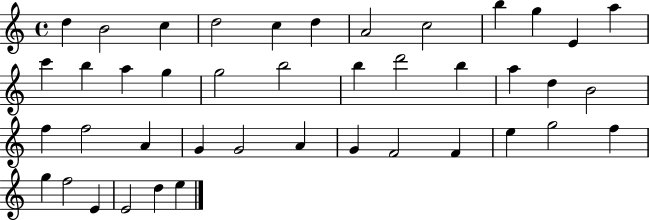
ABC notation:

X:1
T:
M:C
L:1/8
K:C
d2 B4 c2 | d4 c2 d2 | A4 c4 | b2 g2 E2 a2 |
c'2 b2 a2 g2 | g4 b4 | b2 d'4 b2 | a2 d2 B4 |
f2 f4 A2 | G2 G4 A2 | G2 F4 F2 | e2 g4 f2 |
g2 f4 E2 | E4 d2 e2 |]